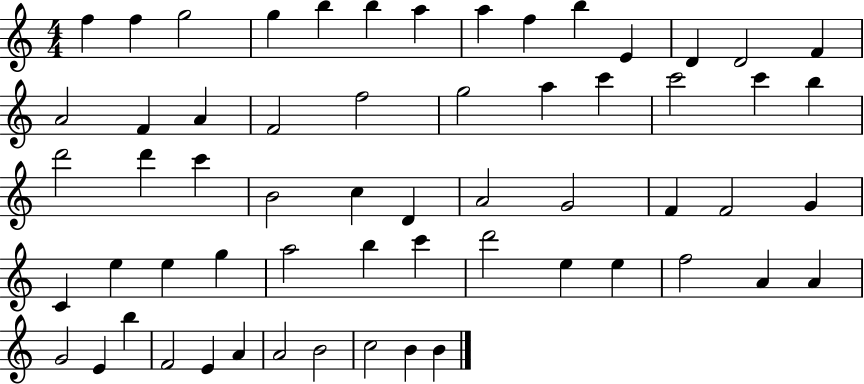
{
  \clef treble
  \numericTimeSignature
  \time 4/4
  \key c \major
  f''4 f''4 g''2 | g''4 b''4 b''4 a''4 | a''4 f''4 b''4 e'4 | d'4 d'2 f'4 | \break a'2 f'4 a'4 | f'2 f''2 | g''2 a''4 c'''4 | c'''2 c'''4 b''4 | \break d'''2 d'''4 c'''4 | b'2 c''4 d'4 | a'2 g'2 | f'4 f'2 g'4 | \break c'4 e''4 e''4 g''4 | a''2 b''4 c'''4 | d'''2 e''4 e''4 | f''2 a'4 a'4 | \break g'2 e'4 b''4 | f'2 e'4 a'4 | a'2 b'2 | c''2 b'4 b'4 | \break \bar "|."
}